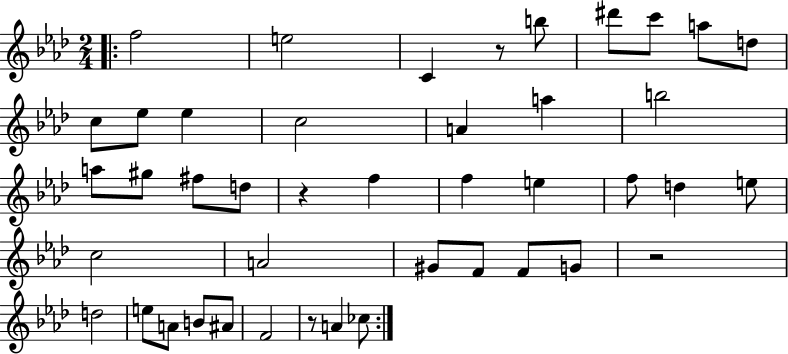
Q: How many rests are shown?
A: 4